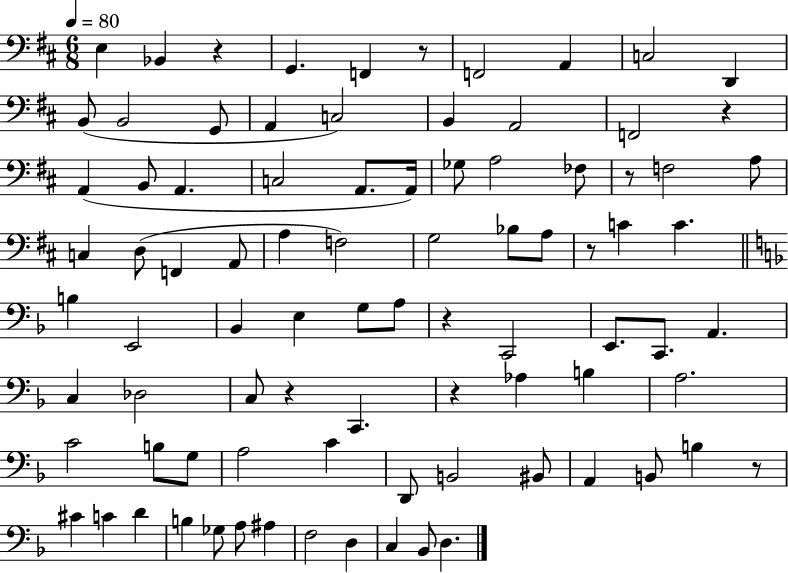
{
  \clef bass
  \numericTimeSignature
  \time 6/8
  \key d \major
  \tempo 4 = 80
  e4 bes,4 r4 | g,4. f,4 r8 | f,2 a,4 | c2 d,4 | \break b,8( b,2 g,8 | a,4 c2) | b,4 a,2 | f,2 r4 | \break a,4( b,8 a,4. | c2 a,8. a,16) | ges8 a2 fes8 | r8 f2 a8 | \break c4 d8( f,4 a,8 | a4 f2) | g2 bes8 a8 | r8 c'4 c'4. | \break \bar "||" \break \key d \minor b4 e,2 | bes,4 e4 g8 a8 | r4 c,2 | e,8. c,8. a,4. | \break c4 des2 | c8 r4 c,4. | r4 aes4 b4 | a2. | \break c'2 b8 g8 | a2 c'4 | d,8 b,2 bis,8 | a,4 b,8 b4 r8 | \break cis'4 c'4 d'4 | b4 ges8 a8 ais4 | f2 d4 | c4 bes,8 d4. | \break \bar "|."
}